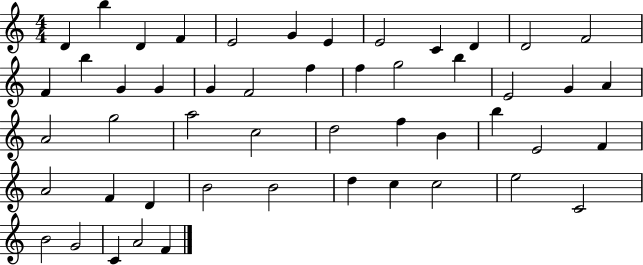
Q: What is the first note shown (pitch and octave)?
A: D4